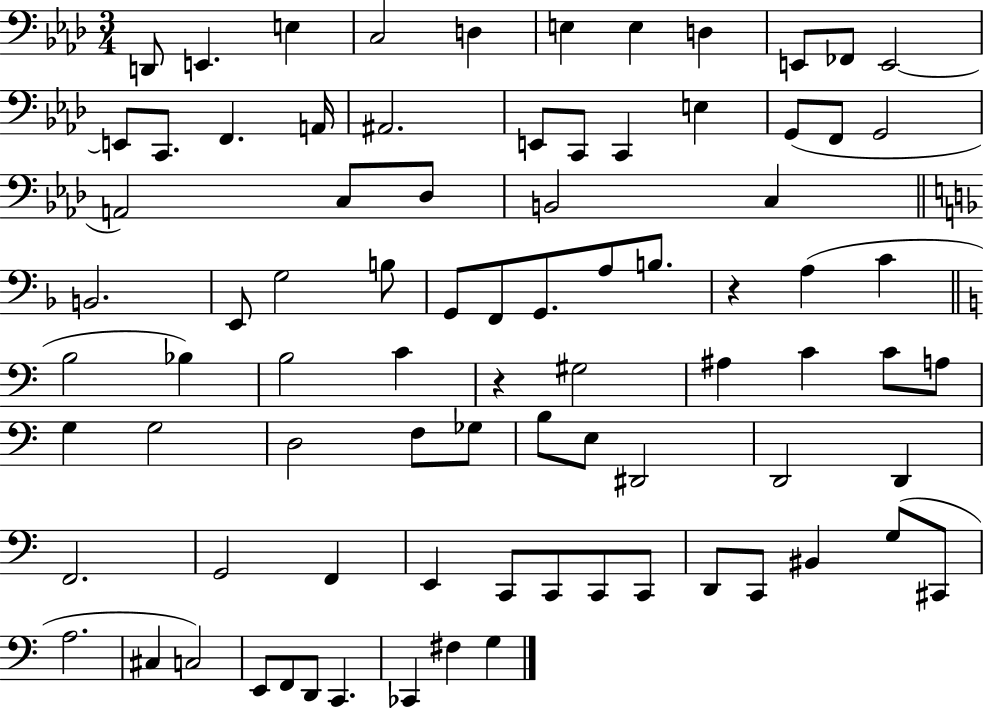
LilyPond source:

{
  \clef bass
  \numericTimeSignature
  \time 3/4
  \key aes \major
  d,8 e,4. e4 | c2 d4 | e4 e4 d4 | e,8 fes,8 e,2~ | \break e,8 c,8. f,4. a,16 | ais,2. | e,8 c,8 c,4 e4 | g,8( f,8 g,2 | \break a,2) c8 des8 | b,2 c4 | \bar "||" \break \key d \minor b,2. | e,8 g2 b8 | g,8 f,8 g,8. a8 b8. | r4 a4( c'4 | \break \bar "||" \break \key c \major b2 bes4) | b2 c'4 | r4 gis2 | ais4 c'4 c'8 a8 | \break g4 g2 | d2 f8 ges8 | b8 e8 dis,2 | d,2 d,4 | \break f,2. | g,2 f,4 | e,4 c,8 c,8 c,8 c,8 | d,8 c,8 bis,4 g8( cis,8 | \break a2. | cis4 c2) | e,8 f,8 d,8 c,4. | ces,4 fis4 g4 | \break \bar "|."
}